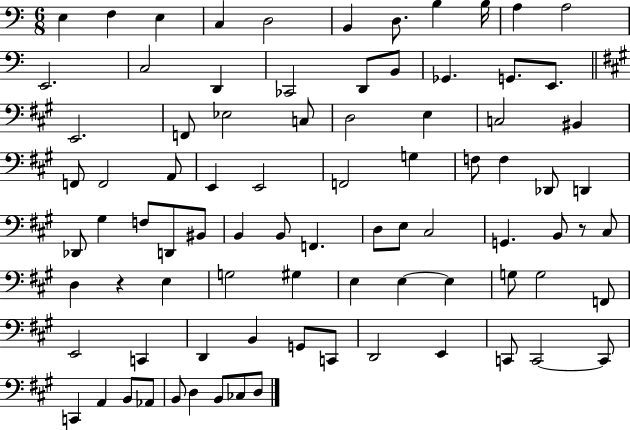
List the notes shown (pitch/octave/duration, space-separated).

E3/q F3/q E3/q C3/q D3/h B2/q D3/e. B3/q B3/s A3/q A3/h E2/h. C3/h D2/q Cb2/h D2/e B2/e Gb2/q. G2/e. E2/e. E2/h. F2/e Eb3/h C3/e D3/h E3/q C3/h B#2/q F2/e F2/h A2/e E2/q E2/h F2/h G3/q F3/e F3/q Db2/e D2/q Db2/e G#3/q F3/e D2/e B#2/e B2/q B2/e F2/q. D3/e E3/e C#3/h G2/q. B2/e R/e C#3/e D3/q R/q E3/q G3/h G#3/q E3/q E3/q E3/q G3/e G3/h F2/e E2/h C2/q D2/q B2/q G2/e C2/e D2/h E2/q C2/e C2/h C2/e C2/q A2/q B2/e Ab2/e B2/e D3/q B2/e Cb3/e D3/e